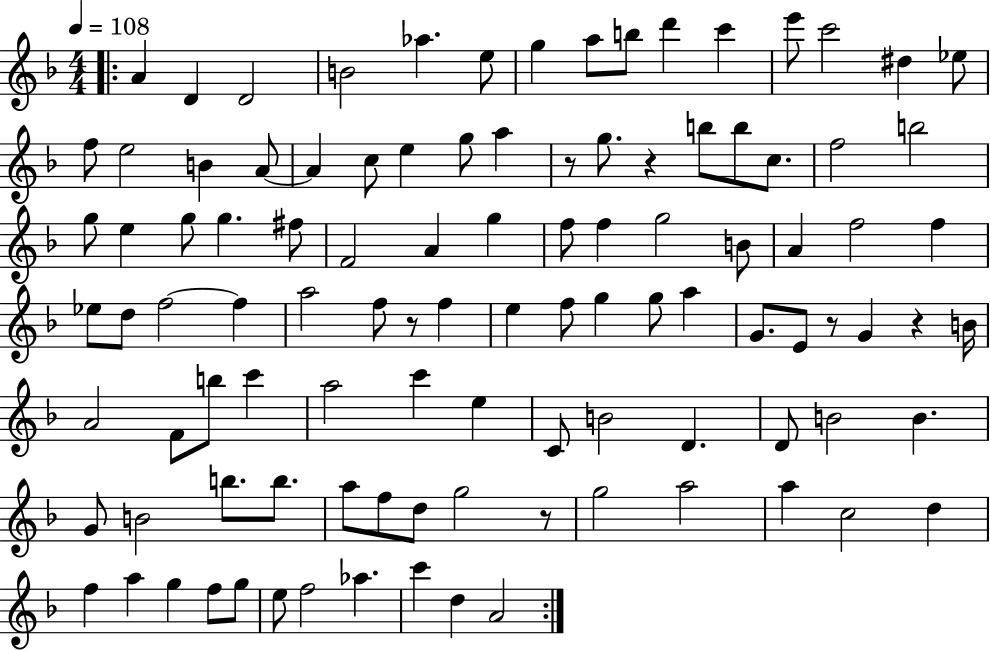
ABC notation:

X:1
T:
M:4/4
L:1/8
Q:1/4=108
K:F
|: A2 D2 D4 | =B4 _a3 e | g2 a =b d'2 c'2 | e' c'4 ^d2 _e |
f e4 =B2 A- | A2 c e2 g a2 | z g3/2 z2 =b =b c3/2 | f4 =b4 |
g e2 g g3 ^f | F4 A2 g2 | f f2 g4 =B | A2 f4 f2 |
_e d f4- f2 | a4 f z f2 | e2 f g2 g a2 | G3/2 E z G2 z2 =B/2 |
A4 F =b c'2 | a4 c'2 e2 | C =B4 D3 | D =B4 =B3 |
G =B4 =b3/2 =b3/2 | a f d g4 z | g4 a4 | a2 c4 d2 |
f2 a2 g2 f g | e f4 _a3 | c'2 d2 A4 :|